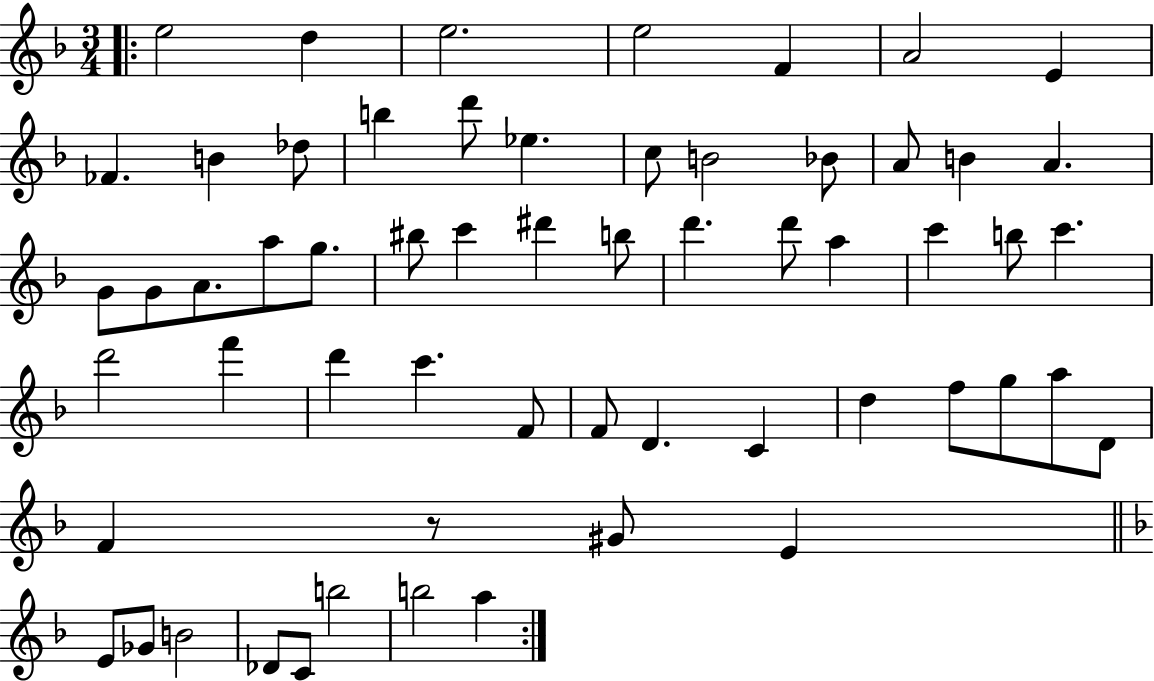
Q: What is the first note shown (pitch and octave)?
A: E5